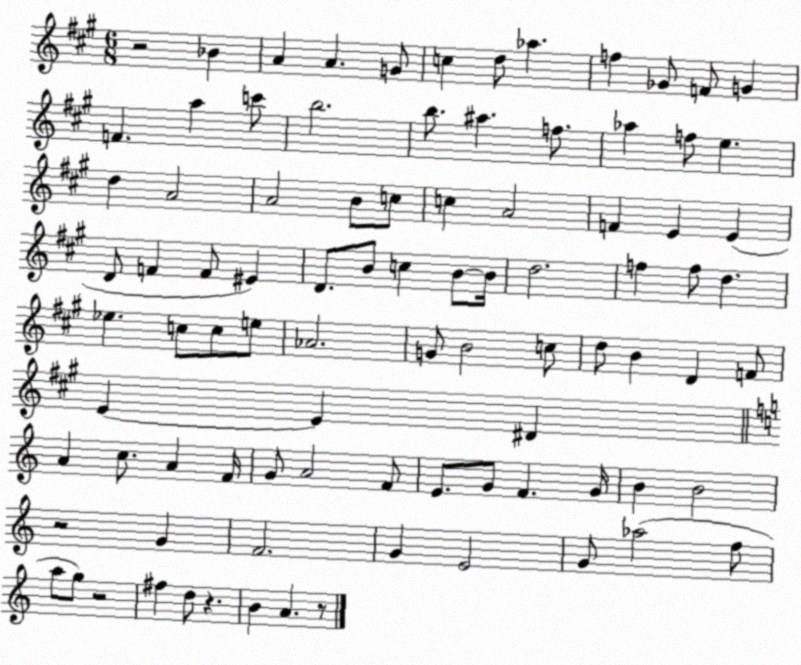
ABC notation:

X:1
T:
M:6/8
L:1/8
K:A
z4 _B2 | A2 A3 =G | =c2 d _a3 | =f2 _G =F =G2 |
=F3 a2 =c' | b6 | b3/2 ^a3 =f3/2 | _a2 =f e3 |
d2 A4 | A4 B =c | =c2 A4 | =F2 E2 (E2 |
D =F2 =F ^E2) | D3/2 B =c2 B- B/2 | d6 | =f2 =f d3 |
_e3 =c =c =e | _A6 | =G B4 =c | d B2 D2 =F |
E2- E2 ^D2 ||
K:Am
A2 c3/2 A2 F/2 | G A4 F | E3/2 G F3 G/2 | B2 B4 |
z4 G2 | F6 | G2 E4 | G (_a4 f |
a g) z4 | ^f2 d z3 | B2 A3 z |]